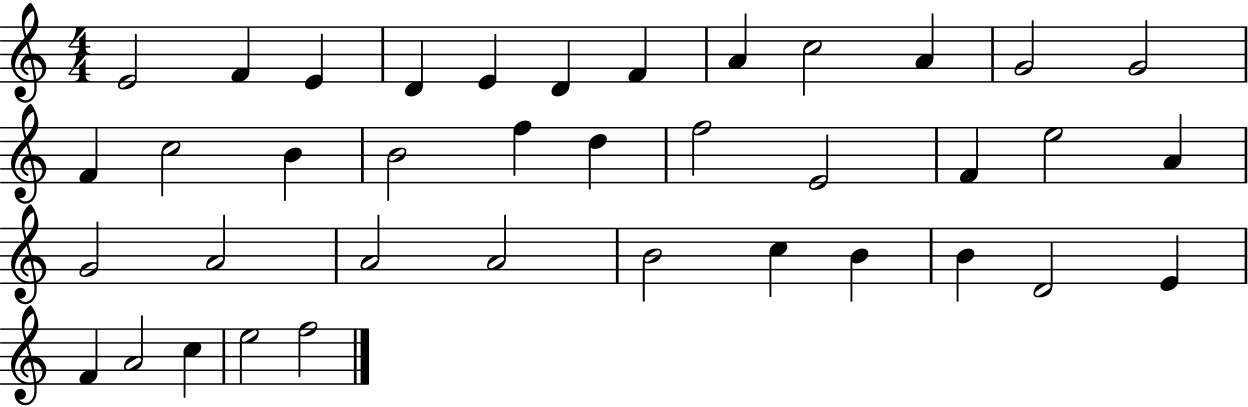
X:1
T:
M:4/4
L:1/8
K:C
E4 F2 E2 | D2 E2 D2 F2 | A2 c4 A2 | G4 G4 |
F2 c4 B2 | B4 f2 d2 | f4 E4 | F2 e4 A2 |
G4 A4 | A4 A4 | B4 c2 B2 | B2 D4 E2 |
F2 A4 c2 | e4 f4 |]